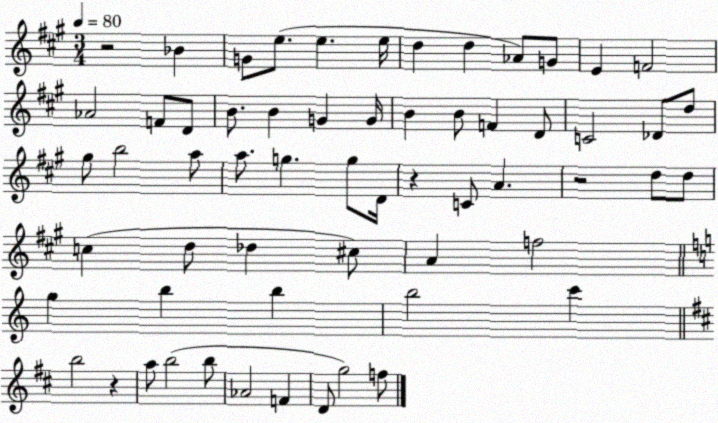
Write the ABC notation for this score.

X:1
T:
M:3/4
L:1/8
Q:1/4=80
K:A
z4 _B2 | =G (e3/2 e3 e/2 | d2 d2 _A) =G | E2 =F4 |
_A4 =F D | B3/2 B2 =G2 =G/2 | B2 B =F2 D | =C4 _D =d |
g b4 a | a3/2 =g3 =g D/2 | z2 =C A3 | z4 d d |
(=c2 d _d2 ^c) | A2 =f4 ||
K:C
g2 b2 b2 | b4 c'2 ||
K:D
b4 z2 | a (b4 b | _A4 =F2 | D g4) =f |]